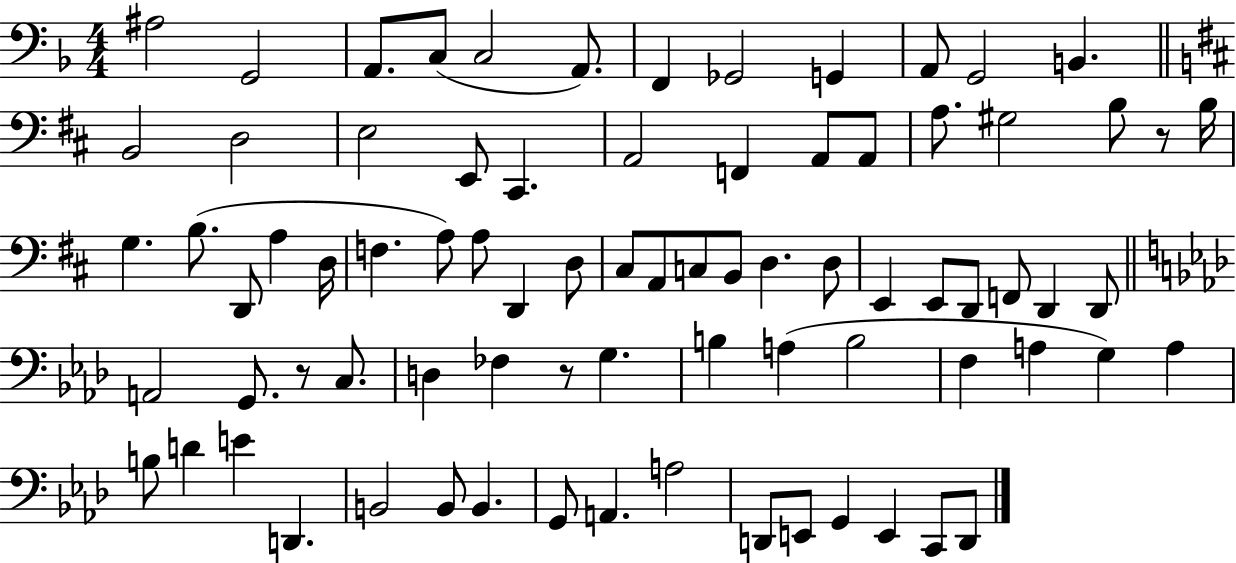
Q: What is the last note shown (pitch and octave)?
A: D2